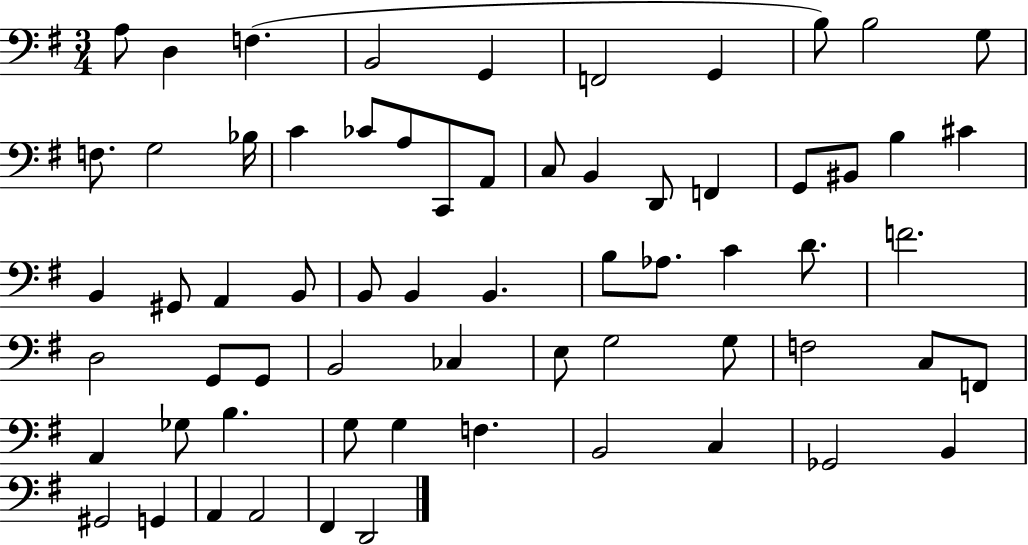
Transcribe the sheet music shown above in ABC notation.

X:1
T:
M:3/4
L:1/8
K:G clef=bass
A, D,2 (=F,3 | B,,4 G,,2 | =F,,4 G,,2 | B,) B,4 G, |
=F,3/2 G,4 _B,/2 | C2 _C A, =C,, A,, | C, B,,2 D,, =F,,2 | G,, ^B,, =B,2 ^C2 |
B,,2 ^G,, A,,2 B,, | B,, B,,2 B,,3 | B, _A,3/2 C2 D3/2 | =F6 |
D,4 G,, G,, | B,,4 _C,2 | E, G,4 G, | =F,4 C, =F,, |
A,,2 _G, B,3 | G, G,2 =F,3 | B,,4 C,2 | _G,,4 B,,2 |
^G,,4 =G,,2 | A,,2 A,,4 | F,,2 D,,4 |]